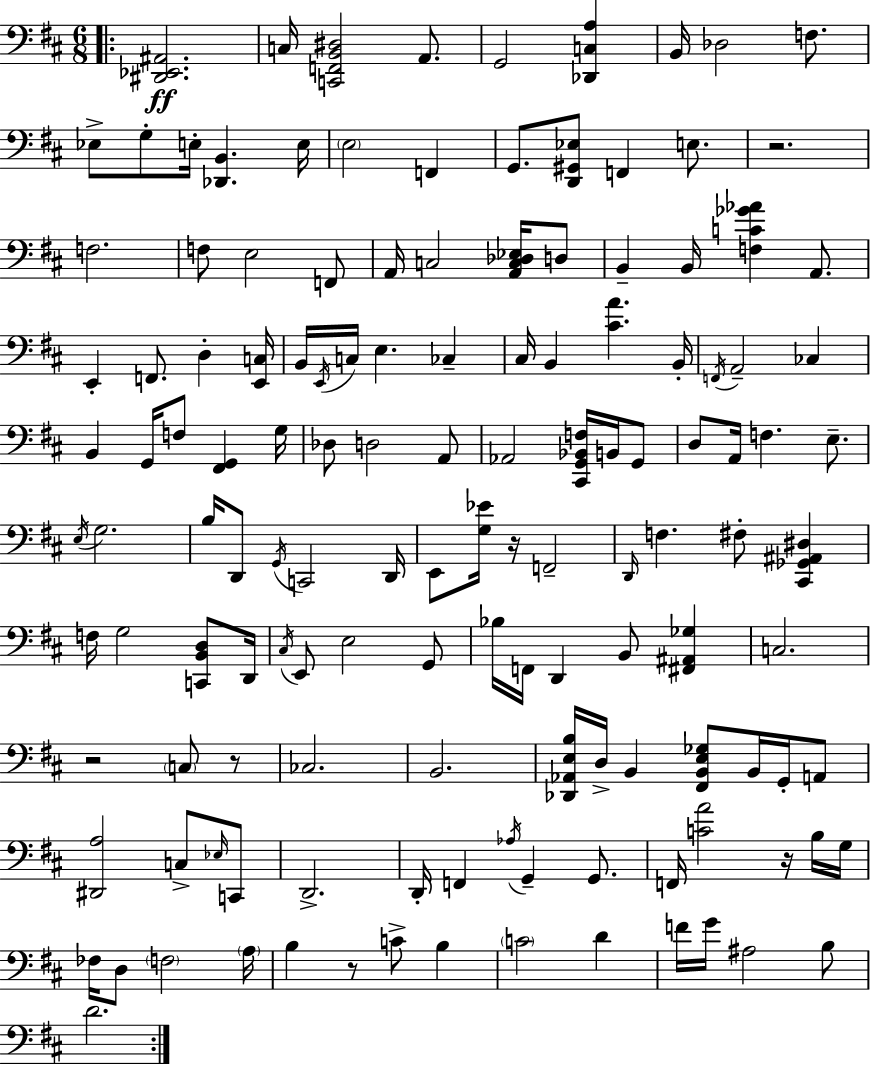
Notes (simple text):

[D#2,Eb2,A#2]/h. C3/s [C2,F2,B2,D#3]/h A2/e. G2/h [Db2,C3,A3]/q B2/s Db3/h F3/e. Eb3/e G3/e E3/s [Db2,B2]/q. E3/s E3/h F2/q G2/e. [D2,G#2,Eb3]/e F2/q E3/e. R/h. F3/h. F3/e E3/h F2/e A2/s C3/h [A2,C3,Db3,Eb3]/s D3/e B2/q B2/s [F3,C4,Gb4,Ab4]/q A2/e. E2/q F2/e. D3/q [E2,C3]/s B2/s {E2/s} C3/s E3/q. Cb3/q C#3/s B2/q [C#4,A4]/q. B2/s {F2/s} A2/h Cb3/q B2/q G2/s F3/e [F#2,G2]/q G3/s Db3/e D3/h A2/e Ab2/h [C#2,G2,Bb2,F3]/s B2/s G2/e D3/e A2/s F3/q. E3/e. {E3/s} G3/h. B3/s D2/e {G2/s} C2/h D2/s E2/e [G3,Eb4]/s R/s F2/h {D2/s} F3/q. F#3/e [C#2,Gb2,A#2,D#3]/q F3/s G3/h [C2,B2,D3]/e D2/s {C#3/s} E2/e E3/h G2/e Bb3/s F2/s D2/q B2/e [F#2,A#2,Gb3]/q C3/h. R/h C3/e R/e Cb3/h. B2/h. [Db2,Ab2,E3,B3]/s D3/s B2/q [F#2,B2,E3,Gb3]/e B2/s G2/s A2/e [D#2,A3]/h C3/e {Eb3/s} C2/e D2/h. D2/s F2/q {Ab3/s} G2/q G2/e. F2/s [C4,A4]/h R/s B3/s G3/s Fb3/s D3/e F3/h A3/s B3/q R/e C4/e B3/q C4/h D4/q F4/s G4/s A#3/h B3/e D4/h.